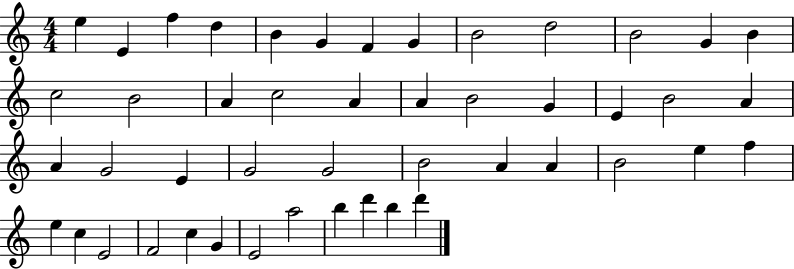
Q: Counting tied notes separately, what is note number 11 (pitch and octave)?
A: B4